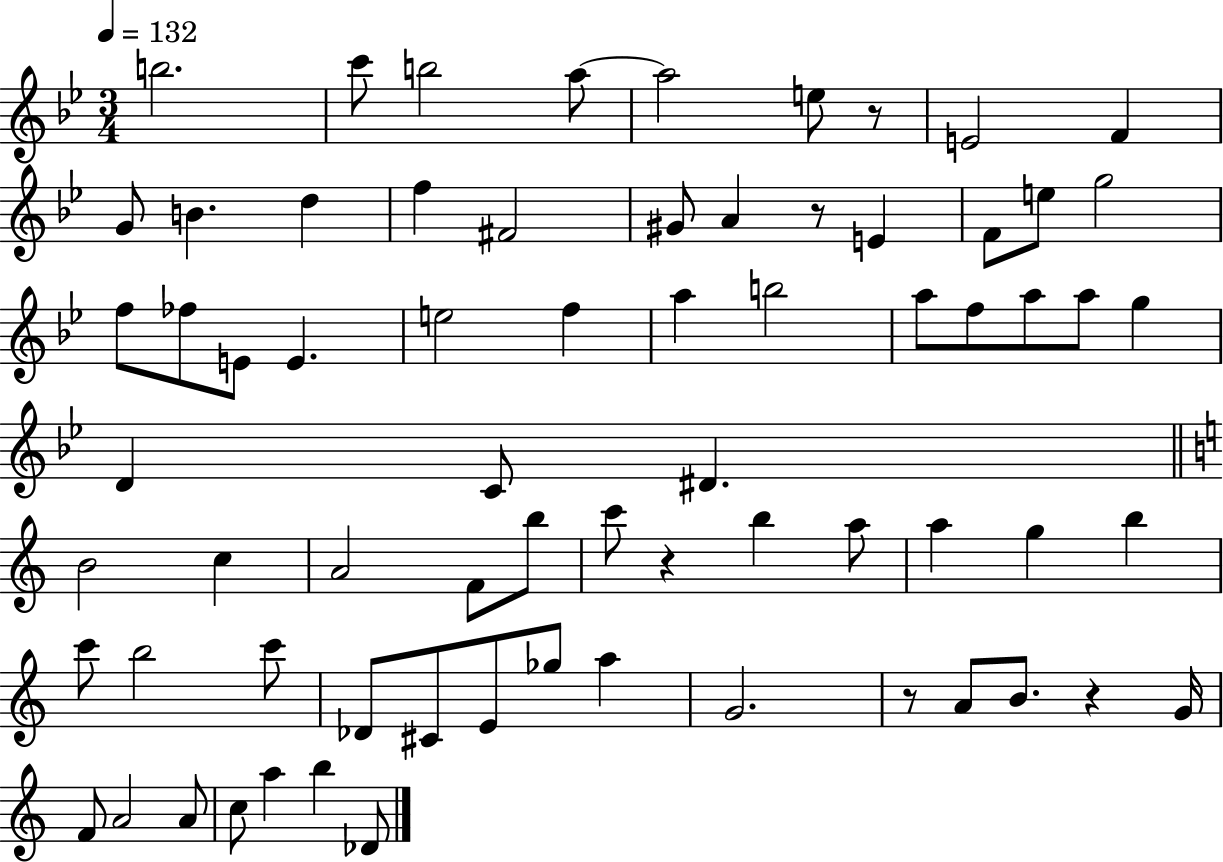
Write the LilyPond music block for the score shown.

{
  \clef treble
  \numericTimeSignature
  \time 3/4
  \key bes \major
  \tempo 4 = 132
  b''2. | c'''8 b''2 a''8~ | a''2 e''8 r8 | e'2 f'4 | \break g'8 b'4. d''4 | f''4 fis'2 | gis'8 a'4 r8 e'4 | f'8 e''8 g''2 | \break f''8 fes''8 e'8 e'4. | e''2 f''4 | a''4 b''2 | a''8 f''8 a''8 a''8 g''4 | \break d'4 c'8 dis'4. | \bar "||" \break \key a \minor b'2 c''4 | a'2 f'8 b''8 | c'''8 r4 b''4 a''8 | a''4 g''4 b''4 | \break c'''8 b''2 c'''8 | des'8 cis'8 e'8 ges''8 a''4 | g'2. | r8 a'8 b'8. r4 g'16 | \break f'8 a'2 a'8 | c''8 a''4 b''4 des'8 | \bar "|."
}